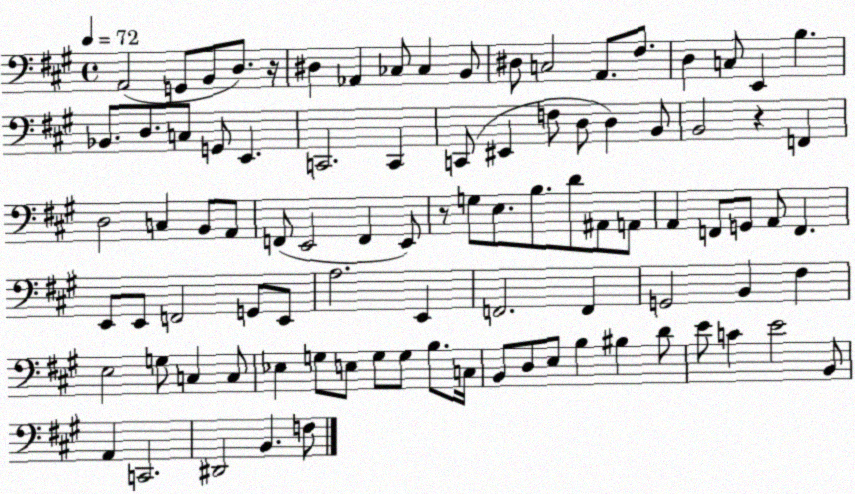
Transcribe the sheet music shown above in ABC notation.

X:1
T:
M:C
L:1/8
Q:1/4=72
K:A clef=bass
(A,,4 =G,, B,, D,3/2) z/2 | ^D,2 _A,,2 _C, _C,2 B,, | ^D, =C,4 A,,3/2 F,3/2 | D,2 =C, E,,2 B,3 |
_B,,3/2 D,3/2 =C, =G,, E,,3 | =C,,6 =C,,2 | (=C,, ^E,,2 =F, D, D,2) B,, | B,,4 z2 =F,,2 |
D,4 =C,2 B,, A,, | (=F,, E,,4 =F,,2 E,,) | z =G, E,3/2 B,3/2 D ^A,, =A,, | A,,2 =F,, =G,, A,, =F,,3 |
E,, E,, =F,,4 =G,, E,, | A,6 E,,2 | =F,,6 =F,,2 | =G,,4 B,,2 F,2 |
E,4 =G, =C,2 =C, | _E,2 =G, =E, =G, =G, B,3/2 =C,/2 | B,, D, E, B,2 ^B,2 D | E =C2 E4 B,, |
A,,2 =C,,6 | ^D,,4 B,,3 =F, |]